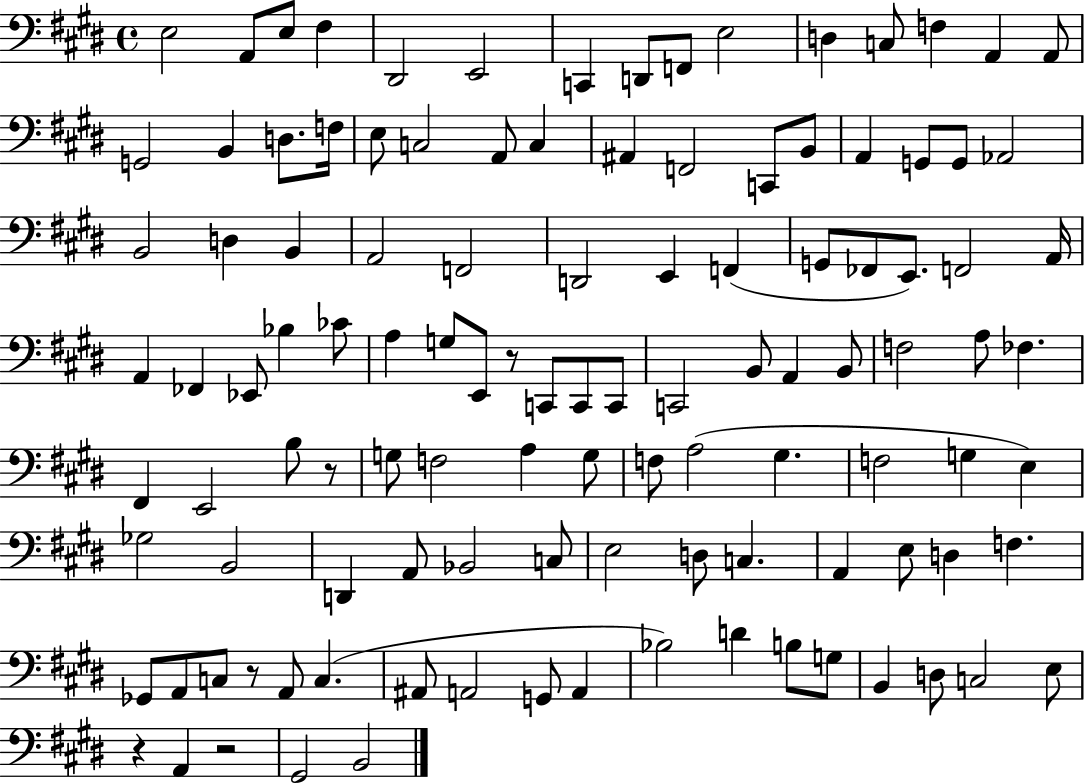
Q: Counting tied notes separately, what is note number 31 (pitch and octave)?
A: Ab2